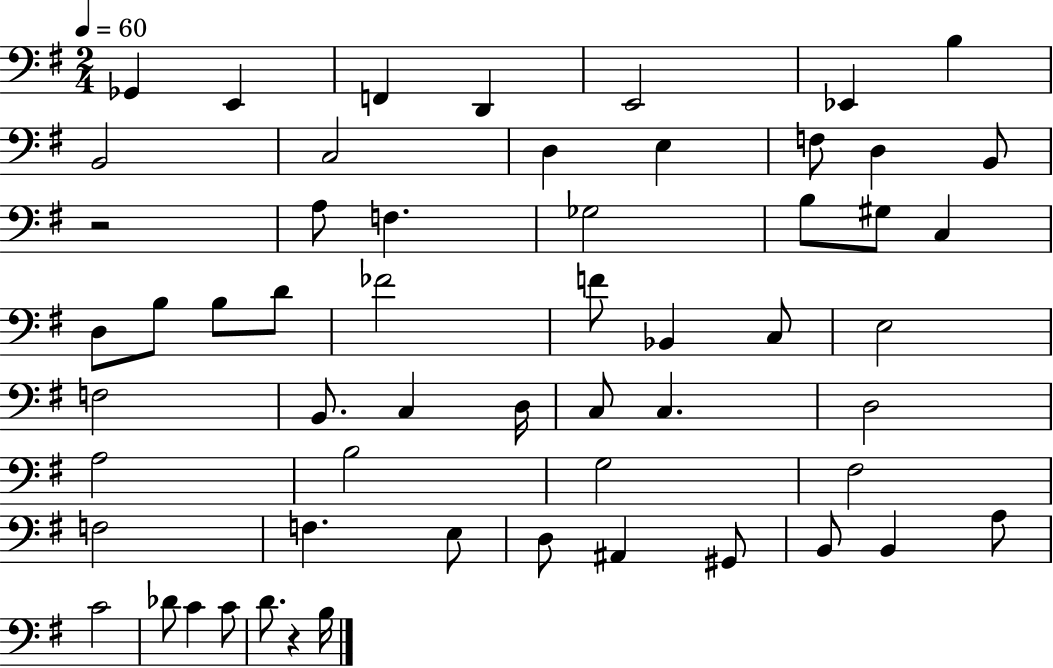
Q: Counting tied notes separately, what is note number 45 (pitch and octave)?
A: A#2